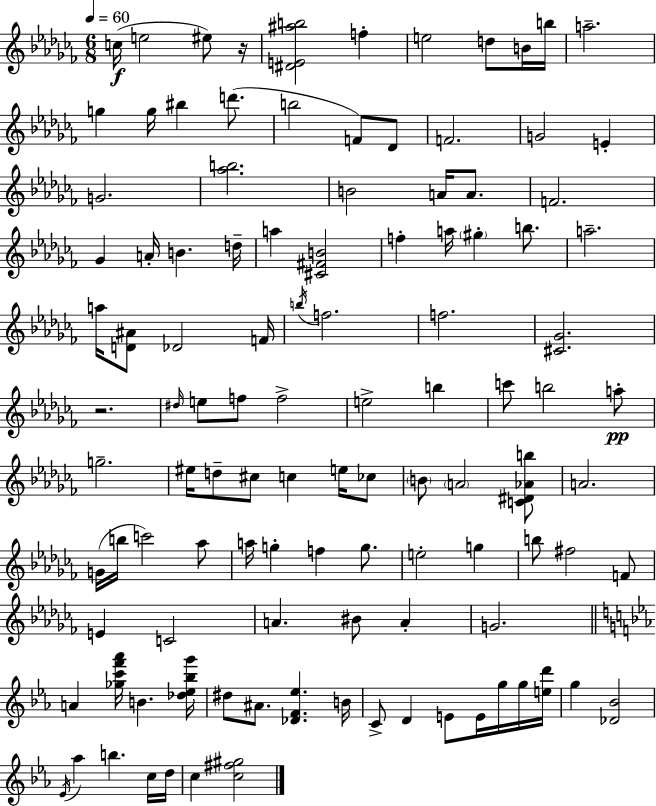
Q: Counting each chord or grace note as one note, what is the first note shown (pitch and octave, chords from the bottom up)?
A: C5